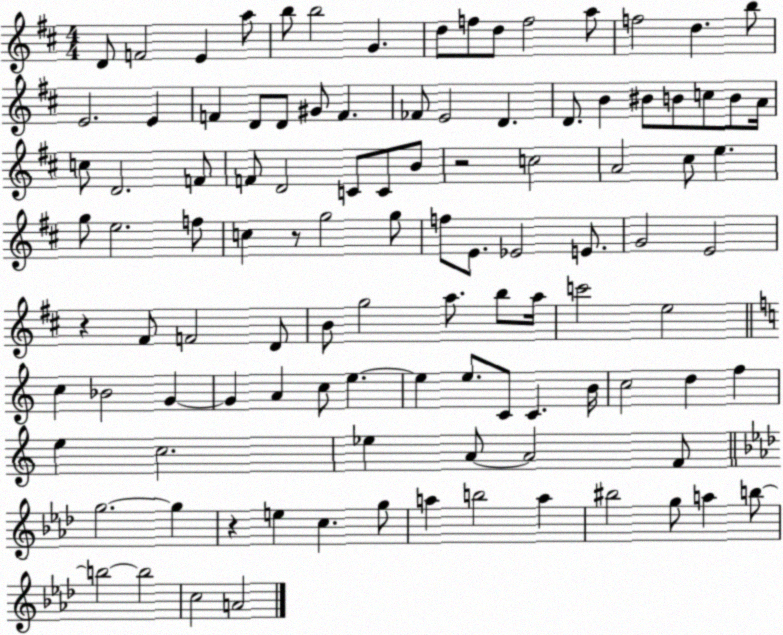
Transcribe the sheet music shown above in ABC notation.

X:1
T:
M:4/4
L:1/8
K:D
D =F4 E2 a | b b4 G3 | d =f d =f4 a | =f4 d3 b |
E6 E2 | =F2 D D ^G =F3 | _F E4 D3 | D3/2 B2 ^B =B =c =B A/2 |
=c D6 =F | =F D4 =C =C B | z4 =c4 | A4 c e3 |
g e6 =f | =c2 z g4 g | =f E3/2 _E4 =E3/2 | G4 E4 |
z2 F =F4 D | B g4 a3/2 b a/2 | =c'4 e4 ||
K:C
c2 _B4 G2- | G2 A2 c e3- | e2 e3/2 C C3 B/2 | c4 d2 f2 |
e2 c6 | _e2 A- A4 F ||
K:Fm
g6- g2 | z2 =e2 c3 g | =a2 =b4 =a2 | ^b4 g =a2 =b- |
=b4- =b4 | c4 =A4 |]